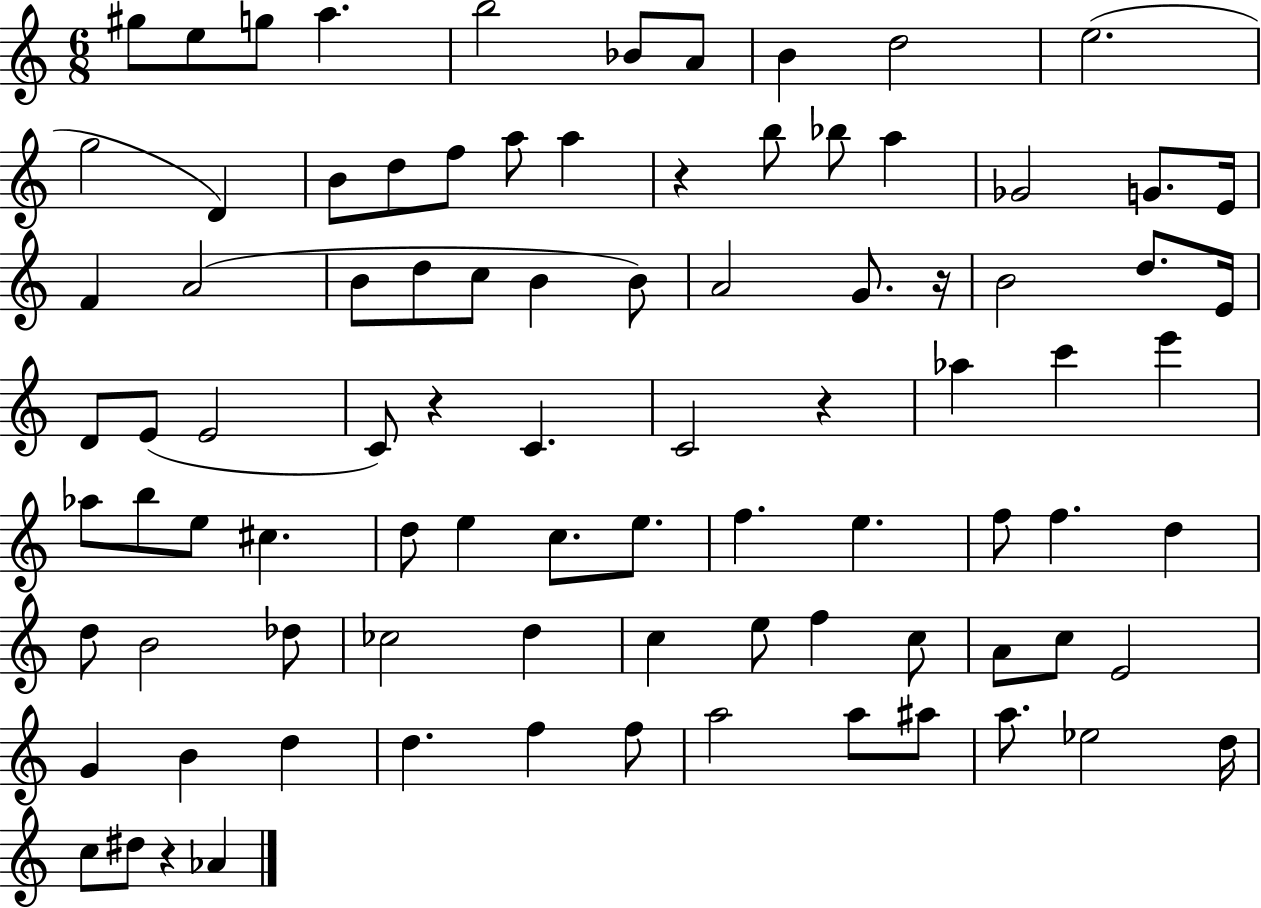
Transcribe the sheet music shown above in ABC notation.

X:1
T:
M:6/8
L:1/8
K:C
^g e =g a3 | b4 _B A | B2 d4 | (e6 |
g4 D2) | B d f a a2 | z2 b _b a2 | _G4 =G3/2 E/2 |
F2 (A4 | B d c B2 B) | A4 G3/2 z/2 | B4 d3/2 E/2 |
D (E E4 | C) z2 C3 | C4 z2 | _a2 c'2 e'2 |
_a b e ^c3 | d e2 c3/2 e3/2 | f3 e3 | f f3 d2 |
d B4 _d | _c4 d2 | c2 e f2 c | A c E4 |
G2 B2 d2 | d3 f2 f | a4 a ^a | a3/2 _e4 d/2 |
c ^d z2 _A2 |]